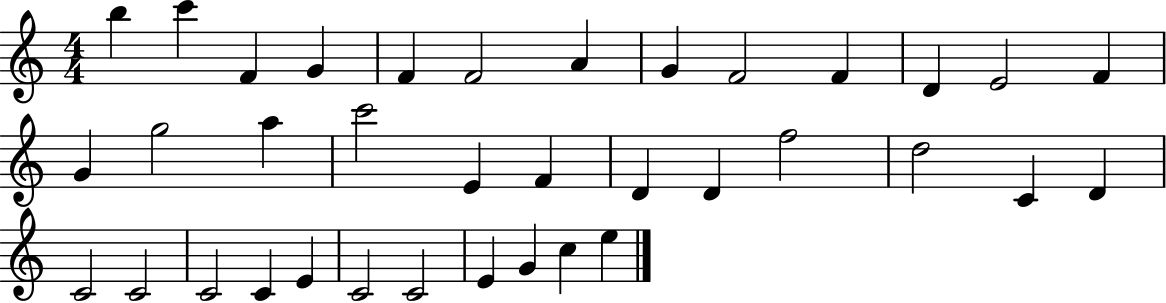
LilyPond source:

{
  \clef treble
  \numericTimeSignature
  \time 4/4
  \key c \major
  b''4 c'''4 f'4 g'4 | f'4 f'2 a'4 | g'4 f'2 f'4 | d'4 e'2 f'4 | \break g'4 g''2 a''4 | c'''2 e'4 f'4 | d'4 d'4 f''2 | d''2 c'4 d'4 | \break c'2 c'2 | c'2 c'4 e'4 | c'2 c'2 | e'4 g'4 c''4 e''4 | \break \bar "|."
}